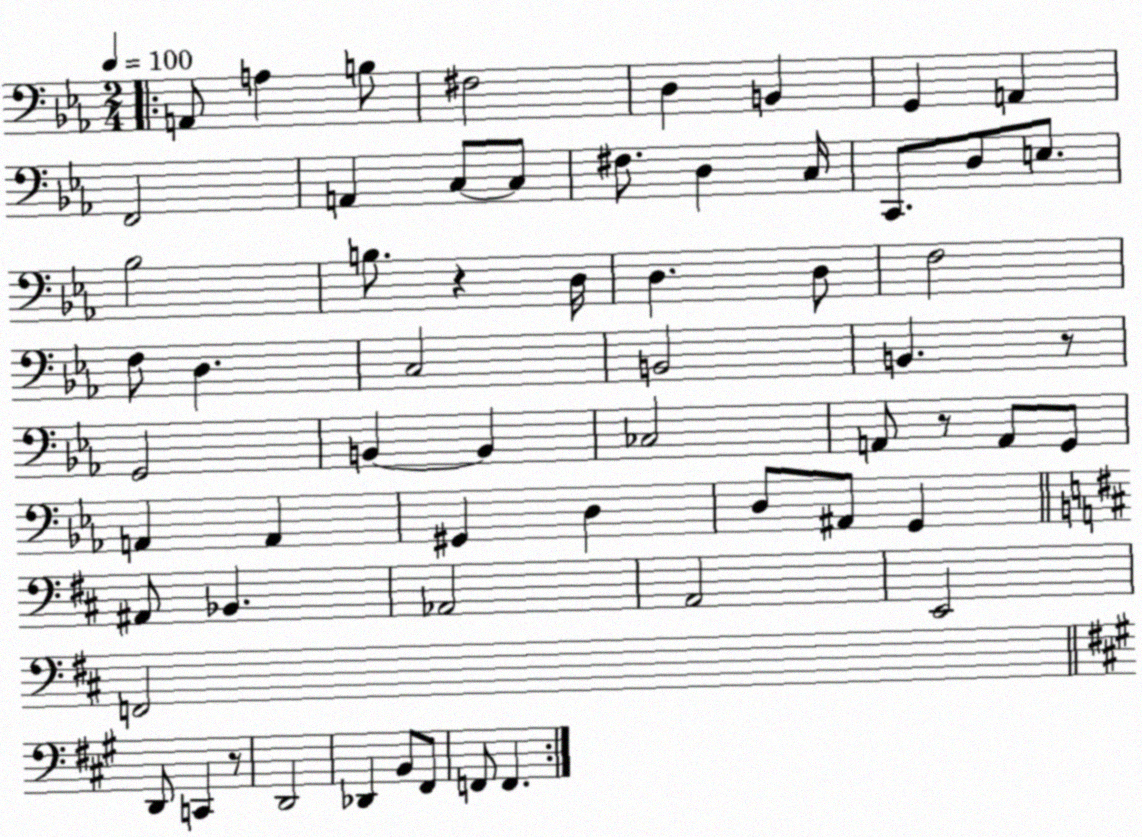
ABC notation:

X:1
T:
M:2/4
L:1/8
Q:1/4=100
K:Eb clef=bass
|: =A,, =A,2 =B, | ^F,4 | D,2 =B,,2 | G,,2 =A,,2 |
F,,4 | =A,,2 C,- C, | ^F,3/2 D,2 C,/2 | C,,3/2 D, =E,3/2 |
B,4 | =B,3/2 z2 D,/2 | D,3 D, | F,4 |
F, D,3 | C,4 | =B,,4 | =B,,3 z |
G,,4 | =B,,2- =B,,2 | _C,4 | =A,, z =A,, G,, |
=A,,2 =A,,2 | ^G,,2 D,2 | D, ^A,, G,,2 ||
K:D clef=bass
^A,, _B,,3 | _A,,4 | A,,4 | E,,4 |
=F,,4 ||
K:A clef=bass
D,, =C,,2 z | D,,4 | _D,,2 B,, F,, | =F,, =F,,3 :|